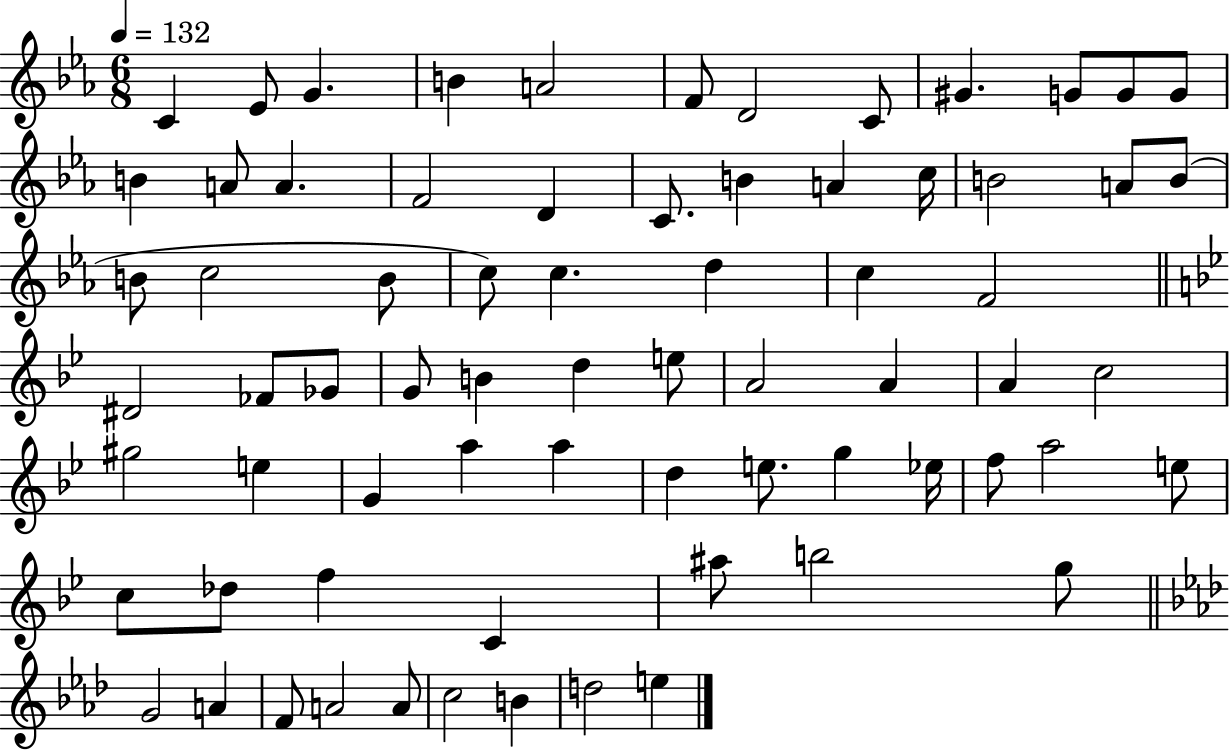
{
  \clef treble
  \numericTimeSignature
  \time 6/8
  \key ees \major
  \tempo 4 = 132
  c'4 ees'8 g'4. | b'4 a'2 | f'8 d'2 c'8 | gis'4. g'8 g'8 g'8 | \break b'4 a'8 a'4. | f'2 d'4 | c'8. b'4 a'4 c''16 | b'2 a'8 b'8( | \break b'8 c''2 b'8 | c''8) c''4. d''4 | c''4 f'2 | \bar "||" \break \key bes \major dis'2 fes'8 ges'8 | g'8 b'4 d''4 e''8 | a'2 a'4 | a'4 c''2 | \break gis''2 e''4 | g'4 a''4 a''4 | d''4 e''8. g''4 ees''16 | f''8 a''2 e''8 | \break c''8 des''8 f''4 c'4 | ais''8 b''2 g''8 | \bar "||" \break \key aes \major g'2 a'4 | f'8 a'2 a'8 | c''2 b'4 | d''2 e''4 | \break \bar "|."
}